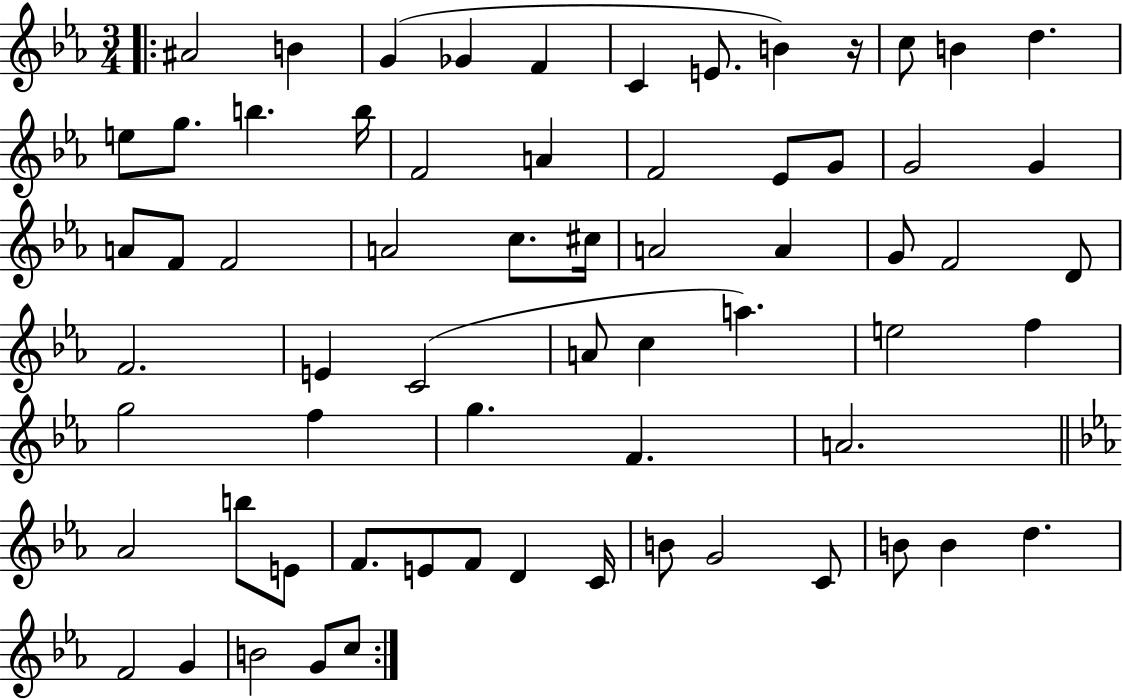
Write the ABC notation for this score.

X:1
T:
M:3/4
L:1/8
K:Eb
|: ^A4 =B2 | (G2 _G2 F2 | C2 =E3/2 =B2) z/2 | c =B2 d3 |
=e g3/2 =b3 =b/2 | F4 =A2 | F4 E G | G4 G2 |
=A F F4 | =A4 c3/2 ^c/2 | =A4 =A2 | G F4 D |
F6 | =E2 (C4 | =A c2 =a3) | =e4 f2 |
g4 f2 | g3 F3 | =A6 ||
K:Eb
A4 =b =E | F3/2 =E F D2 C/2 | =B G4 C | =B =B2 d3 |
F4 G2 | =B4 G c :|